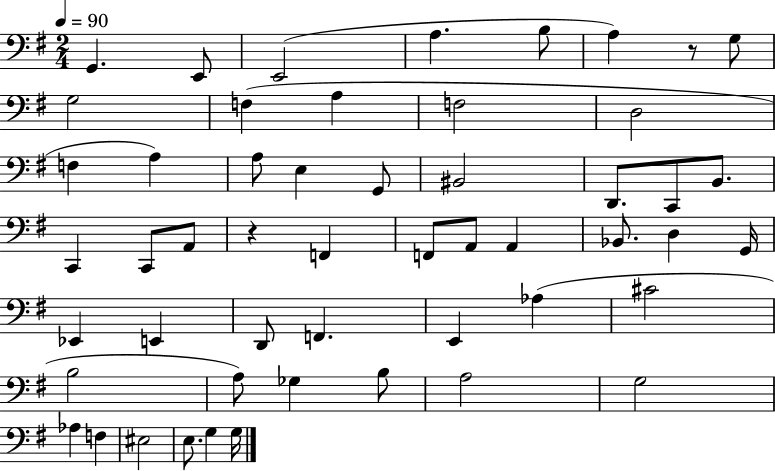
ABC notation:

X:1
T:
M:2/4
L:1/8
Q:1/4=90
K:G clef=bass
G,,3 E,, | (E,,4 | A,3 B, | A,2) z G, |
G,4 | (=F,2 A,2 | =F,4 | D,4 |
=F,2 A,2) | A, E,2 G,, | ^B,,4 | D,,3/2 C,, B,,3/2 |
C,,2 C,, A,, | z2 =F,,2 | =F,, A,, A,,2 | _B,,3/2 D,2 G,,/2 |
_E,,2 =E,,2 | D,, =F,,3 | E,,2 (_A,2 | ^C4 |
B,4 | A,) _G,2 B, | A,4 | G,4 |
_A,2 =F,2 | ^E,4 | E,3/2 G,2 G,/2 |]